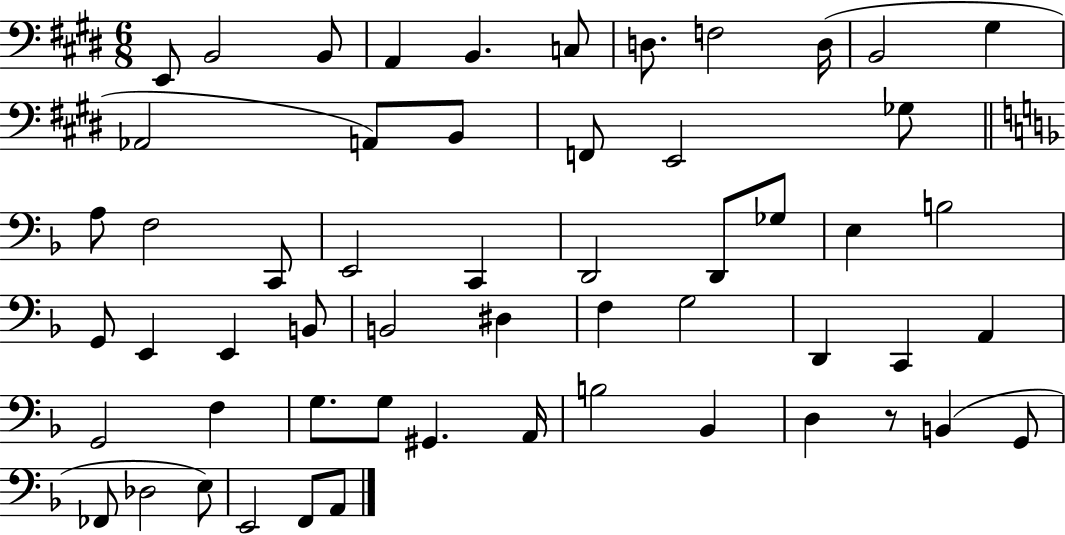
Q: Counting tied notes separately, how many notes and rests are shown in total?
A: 56